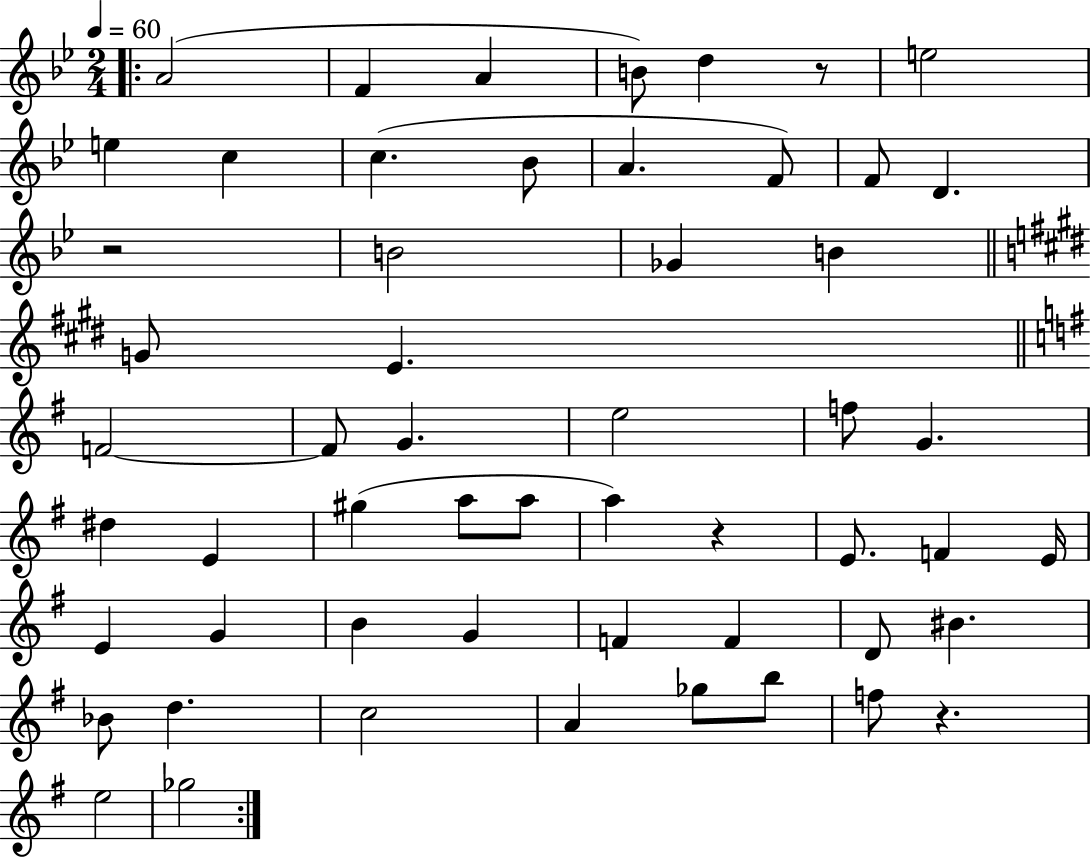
A4/h F4/q A4/q B4/e D5/q R/e E5/h E5/q C5/q C5/q. Bb4/e A4/q. F4/e F4/e D4/q. R/h B4/h Gb4/q B4/q G4/e E4/q. F4/h F4/e G4/q. E5/h F5/e G4/q. D#5/q E4/q G#5/q A5/e A5/e A5/q R/q E4/e. F4/q E4/s E4/q G4/q B4/q G4/q F4/q F4/q D4/e B#4/q. Bb4/e D5/q. C5/h A4/q Gb5/e B5/e F5/e R/q. E5/h Gb5/h